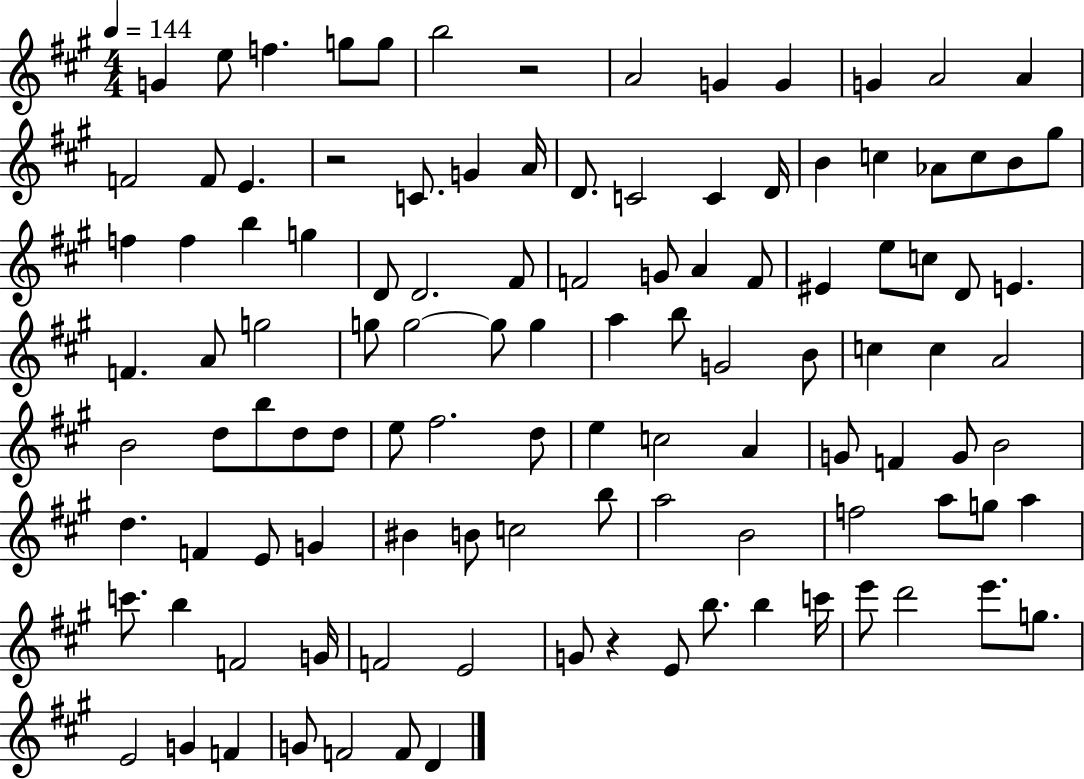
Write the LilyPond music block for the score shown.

{
  \clef treble
  \numericTimeSignature
  \time 4/4
  \key a \major
  \tempo 4 = 144
  g'4 e''8 f''4. g''8 g''8 | b''2 r2 | a'2 g'4 g'4 | g'4 a'2 a'4 | \break f'2 f'8 e'4. | r2 c'8. g'4 a'16 | d'8. c'2 c'4 d'16 | b'4 c''4 aes'8 c''8 b'8 gis''8 | \break f''4 f''4 b''4 g''4 | d'8 d'2. fis'8 | f'2 g'8 a'4 f'8 | eis'4 e''8 c''8 d'8 e'4. | \break f'4. a'8 g''2 | g''8 g''2~ g''8 g''4 | a''4 b''8 g'2 b'8 | c''4 c''4 a'2 | \break b'2 d''8 b''8 d''8 d''8 | e''8 fis''2. d''8 | e''4 c''2 a'4 | g'8 f'4 g'8 b'2 | \break d''4. f'4 e'8 g'4 | bis'4 b'8 c''2 b''8 | a''2 b'2 | f''2 a''8 g''8 a''4 | \break c'''8. b''4 f'2 g'16 | f'2 e'2 | g'8 r4 e'8 b''8. b''4 c'''16 | e'''8 d'''2 e'''8. g''8. | \break e'2 g'4 f'4 | g'8 f'2 f'8 d'4 | \bar "|."
}